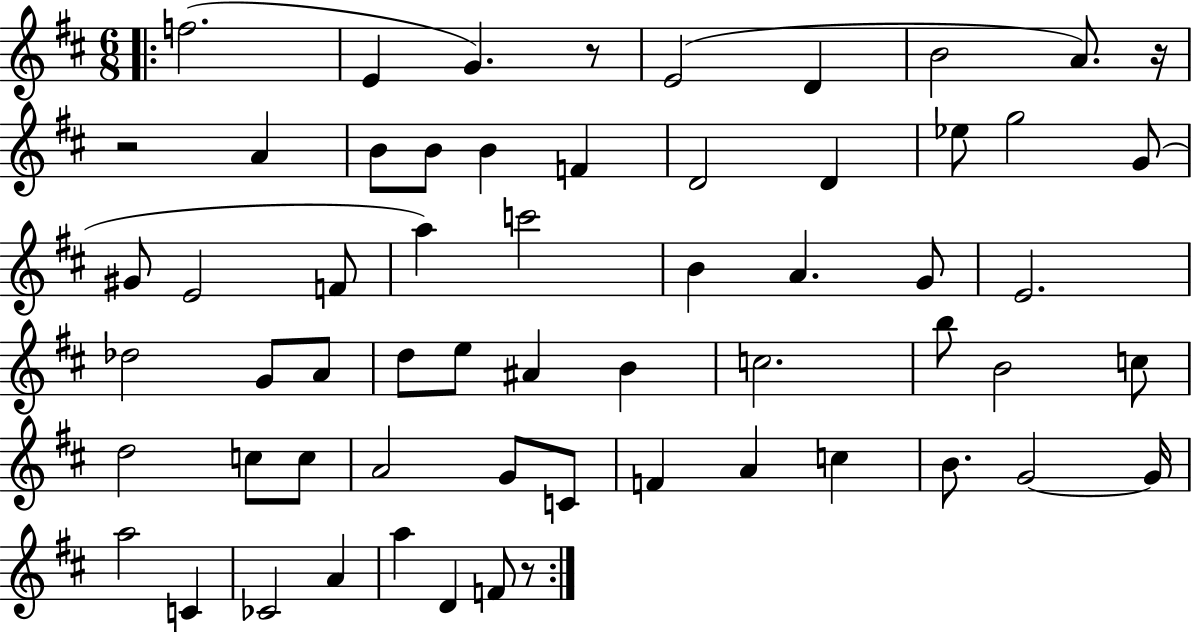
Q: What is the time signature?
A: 6/8